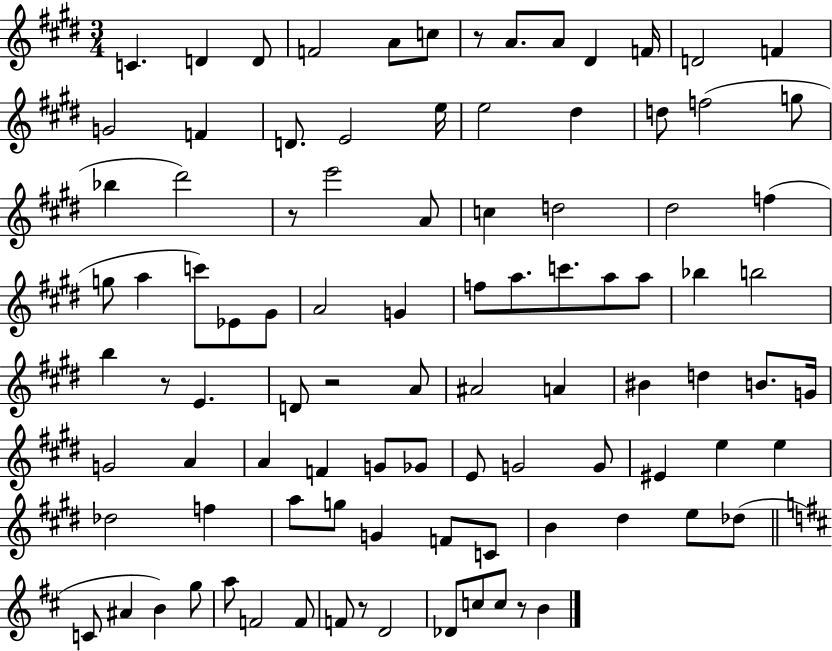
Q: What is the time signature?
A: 3/4